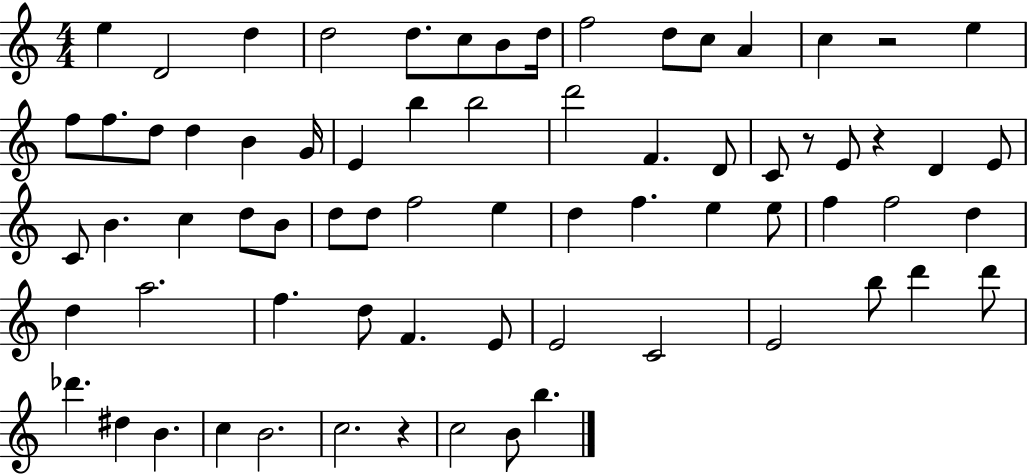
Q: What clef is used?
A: treble